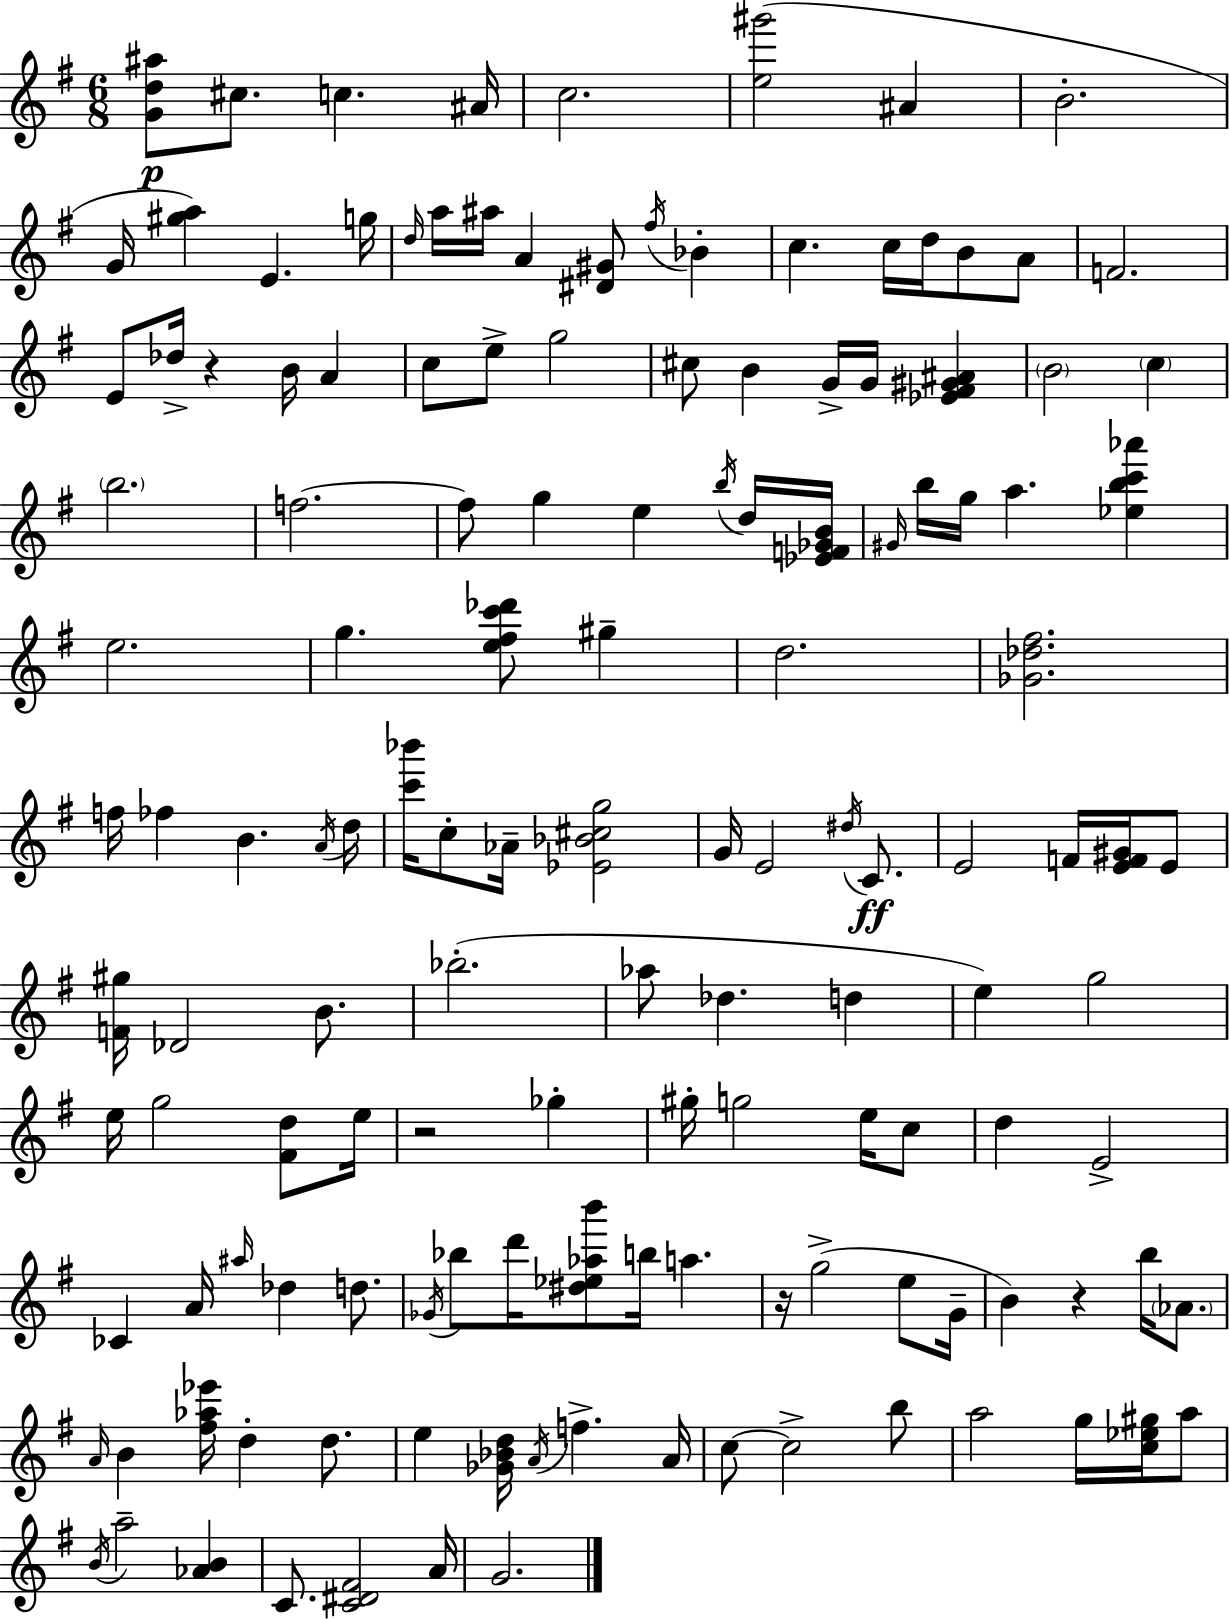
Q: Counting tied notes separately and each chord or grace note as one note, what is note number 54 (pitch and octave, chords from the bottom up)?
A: G5